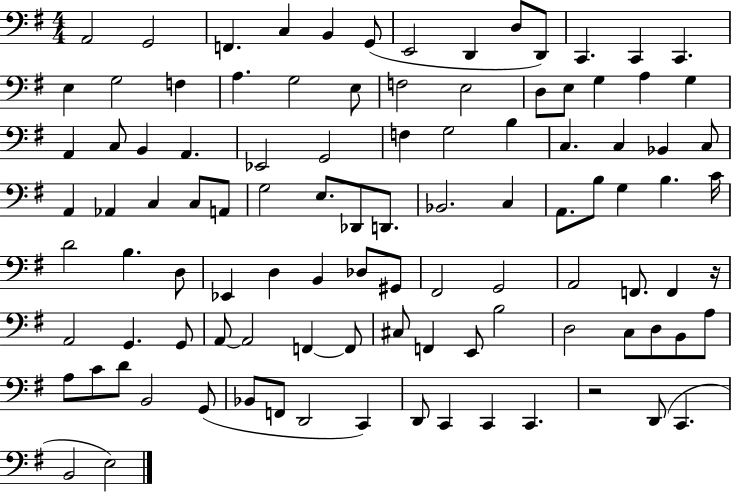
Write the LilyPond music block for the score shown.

{
  \clef bass
  \numericTimeSignature
  \time 4/4
  \key g \major
  a,2 g,2 | f,4. c4 b,4 g,8( | e,2 d,4 d8 d,8) | c,4. c,4 c,4. | \break e4 g2 f4 | a4. g2 e8 | f2 e2 | d8 e8 g4 a4 g4 | \break a,4 c8 b,4 a,4. | ees,2 g,2 | f4 g2 b4 | c4. c4 bes,4 c8 | \break a,4 aes,4 c4 c8 a,8 | g2 e8. des,8 d,8. | bes,2. c4 | a,8. b8 g4 b4. c'16 | \break d'2 b4. d8 | ees,4 d4 b,4 des8 gis,8 | fis,2 g,2 | a,2 f,8. f,4 r16 | \break a,2 g,4. g,8 | a,8~ a,2 f,4~ f,8 | cis8 f,4 e,8 b2 | d2 c8 d8 b,8 a8 | \break a8 c'8 d'8 b,2 g,8( | bes,8 f,8 d,2 c,4) | d,8 c,4 c,4 c,4. | r2 d,8( c,4. | \break b,2 e2) | \bar "|."
}